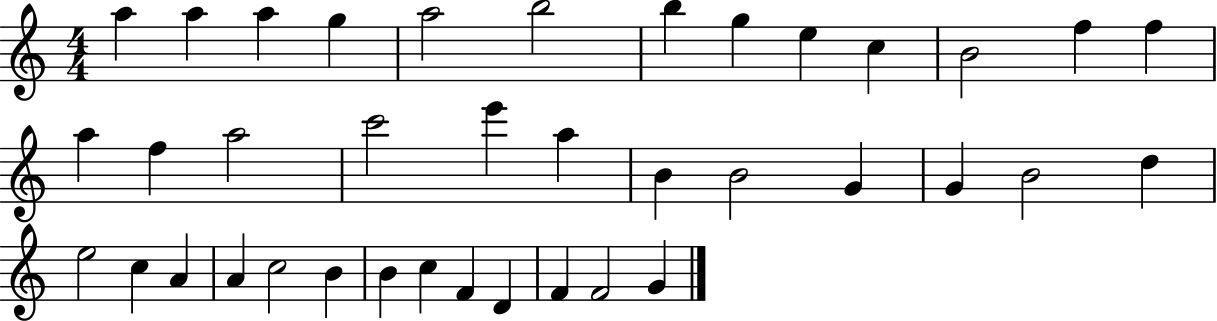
{
  \clef treble
  \numericTimeSignature
  \time 4/4
  \key c \major
  a''4 a''4 a''4 g''4 | a''2 b''2 | b''4 g''4 e''4 c''4 | b'2 f''4 f''4 | \break a''4 f''4 a''2 | c'''2 e'''4 a''4 | b'4 b'2 g'4 | g'4 b'2 d''4 | \break e''2 c''4 a'4 | a'4 c''2 b'4 | b'4 c''4 f'4 d'4 | f'4 f'2 g'4 | \break \bar "|."
}